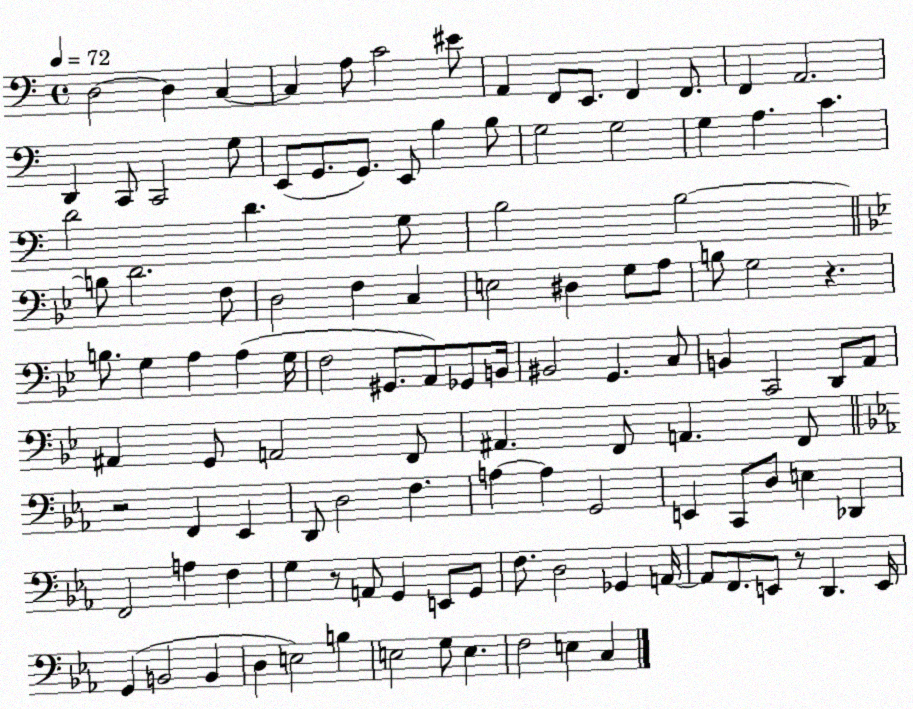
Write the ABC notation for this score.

X:1
T:
M:C
L:1/8
Q:1/4=72
K:C clef=bass
D,4- D,2 C,2- | C,2 A, C4 ^E | A,,2 F,, E,,3/2 F,,2 F,,3/2 | F,,2 A,,6 |
D,,2 C,, C,,4 G, | (E,, G,,3/2 G,,3/2) E,, B,2 B, | G,4 G,4 | G,2 A,3 C3 |
D4 D3 G, | B,4 B,4- ||
K:Gm clef=bass
=B, D6 F, | D,4 F,2 C,2 | =E,4 ^D,2 G, A, | =B, G,4 z3 |
=B,3/2 G,2 A,2 (A,2 G,/2 | F,4 ^G,,3/2 A,,) _G,, =B,,/2 | ^B,,4 G,,3 C, | =B,,2 C,,4 D,, A,, |
^A,,2 G,, =A,,4 F,, | ^A,,3 F,, =A,,3 F,, ||
K:Cm clef=bass
z4 F,,2 E,,2 | D,, D,4 F,3 | =A,2- =A,2 G,,4 | =E,,2 C,, D, =E,2 _D,,2 |
F,,4 =A,2 F,2 | G,2 z =A,, G,,2 =E,, G,, | F,3/2 D,4 _G,,2 =A,,/2- | =A,, F,,3/2 =E,, z D,,3 =E,,/2 |
(G,,2 =B,,4 =B,,2 | D,2 =E,4) =B,2 | =E,4 G, =E,3 | F,4 =E,2 C,2 |]